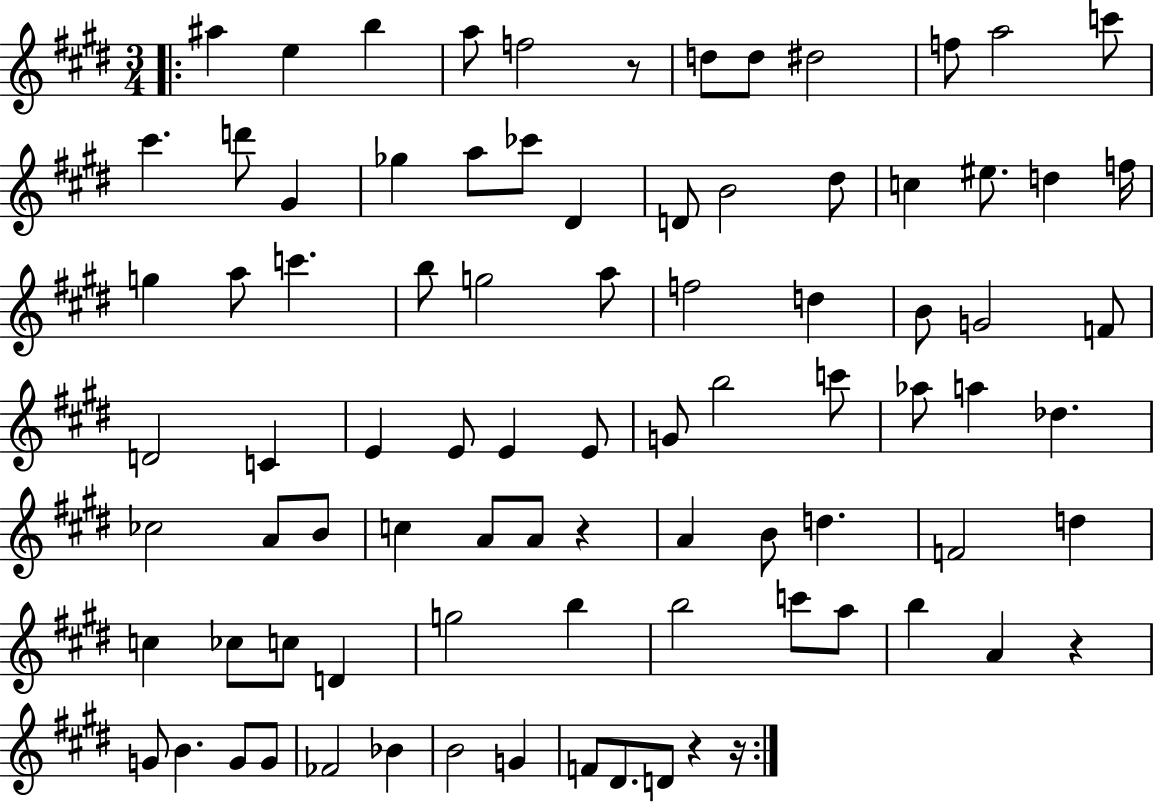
{
  \clef treble
  \numericTimeSignature
  \time 3/4
  \key e \major
  \repeat volta 2 { \bar ".|:" ais''4 e''4 b''4 | a''8 f''2 r8 | d''8 d''8 dis''2 | f''8 a''2 c'''8 | \break cis'''4. d'''8 gis'4 | ges''4 a''8 ces'''8 dis'4 | d'8 b'2 dis''8 | c''4 eis''8. d''4 f''16 | \break g''4 a''8 c'''4. | b''8 g''2 a''8 | f''2 d''4 | b'8 g'2 f'8 | \break d'2 c'4 | e'4 e'8 e'4 e'8 | g'8 b''2 c'''8 | aes''8 a''4 des''4. | \break ces''2 a'8 b'8 | c''4 a'8 a'8 r4 | a'4 b'8 d''4. | f'2 d''4 | \break c''4 ces''8 c''8 d'4 | g''2 b''4 | b''2 c'''8 a''8 | b''4 a'4 r4 | \break g'8 b'4. g'8 g'8 | fes'2 bes'4 | b'2 g'4 | f'8 dis'8. d'8 r4 r16 | \break }
}